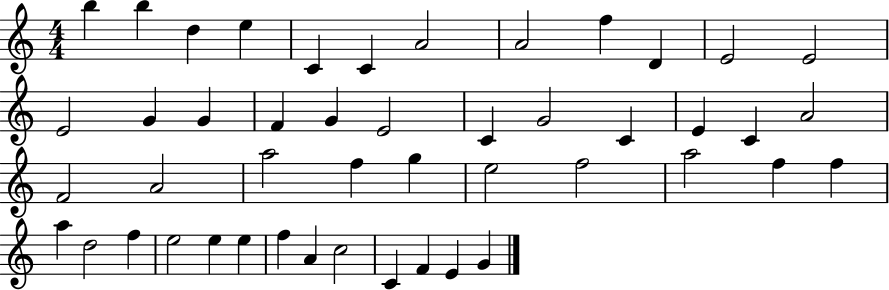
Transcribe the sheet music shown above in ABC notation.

X:1
T:
M:4/4
L:1/8
K:C
b2 b2 d2 e2 | C2 C2 A4 | A4 f2 D2 | E4 E4 |
E4 G2 G2 | F2 G2 E4 | C2 G4 C2 | E2 C2 A4 |
F4 A4 | a4 f2 g2 | e4 f4 | a4 f2 f2 |
a2 d4 f2 | e4 e2 e2 | f2 A2 c4 | C2 F2 E2 G2 |]